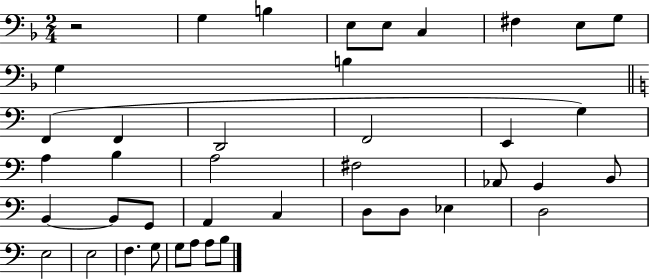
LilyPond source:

{
  \clef bass
  \numericTimeSignature
  \time 2/4
  \key f \major
  r2 | g4 b4 | e8 e8 c4 | fis4 e8 g8 | \break g4 b4 | \bar "||" \break \key c \major f,4( f,4 | d,2 | f,2 | e,4 g4) | \break a4 b4 | a2 | fis2 | aes,8 g,4 b,8 | \break b,4~ b,8 g,8 | a,4 c4 | d8 d8 ees4 | d2 | \break e2 | e2 | f4. g8 | g8 a8 a8 b8 | \break \bar "|."
}